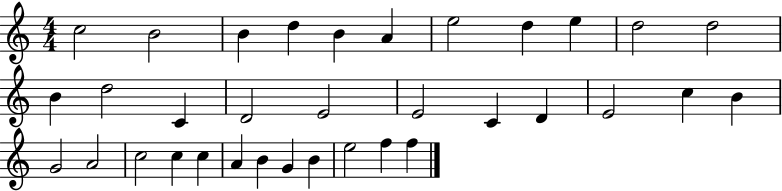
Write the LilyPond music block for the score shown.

{
  \clef treble
  \numericTimeSignature
  \time 4/4
  \key c \major
  c''2 b'2 | b'4 d''4 b'4 a'4 | e''2 d''4 e''4 | d''2 d''2 | \break b'4 d''2 c'4 | d'2 e'2 | e'2 c'4 d'4 | e'2 c''4 b'4 | \break g'2 a'2 | c''2 c''4 c''4 | a'4 b'4 g'4 b'4 | e''2 f''4 f''4 | \break \bar "|."
}